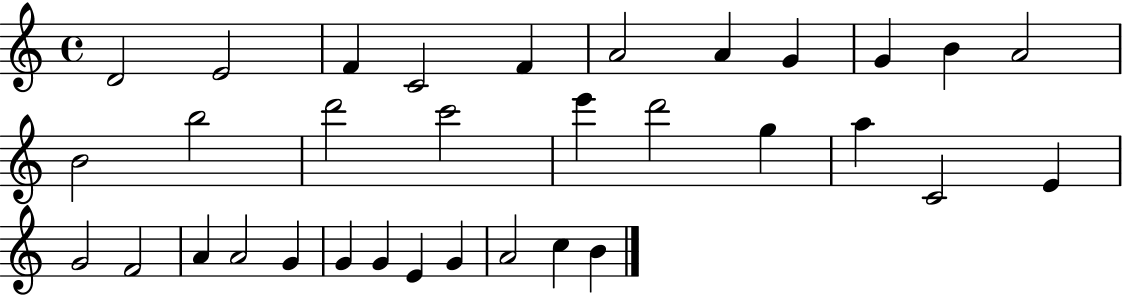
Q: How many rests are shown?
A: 0